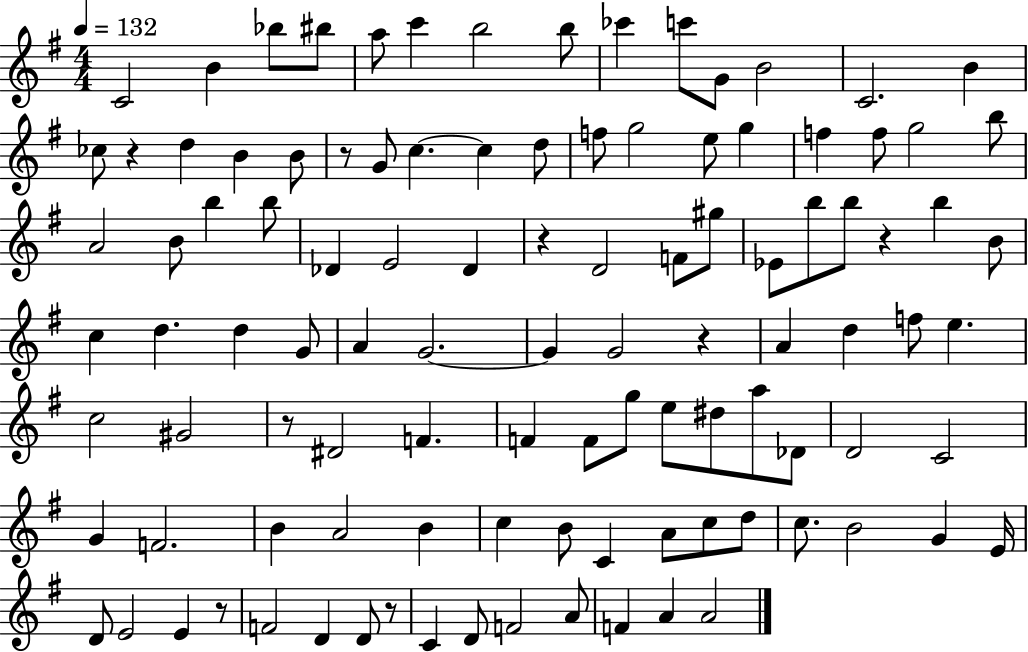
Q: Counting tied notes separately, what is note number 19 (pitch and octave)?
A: G4